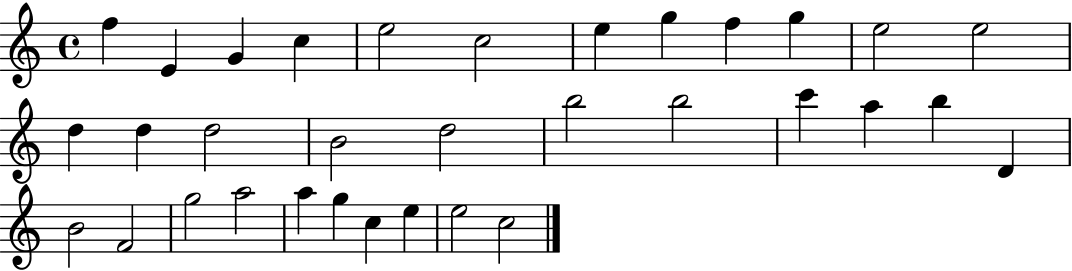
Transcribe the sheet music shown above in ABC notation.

X:1
T:
M:C
L:1/8
K:C
f2 E2 G2 c2 | e4 c4 | e2 g2 f2 g2 | e4 e4 |
d2 d2 d4 | B4 d4 | b4 b4 | c'2 a2 b2 D2 |
B4 F4 | g4 a4 | a2 g2 c2 e2 | e4 c4 |]